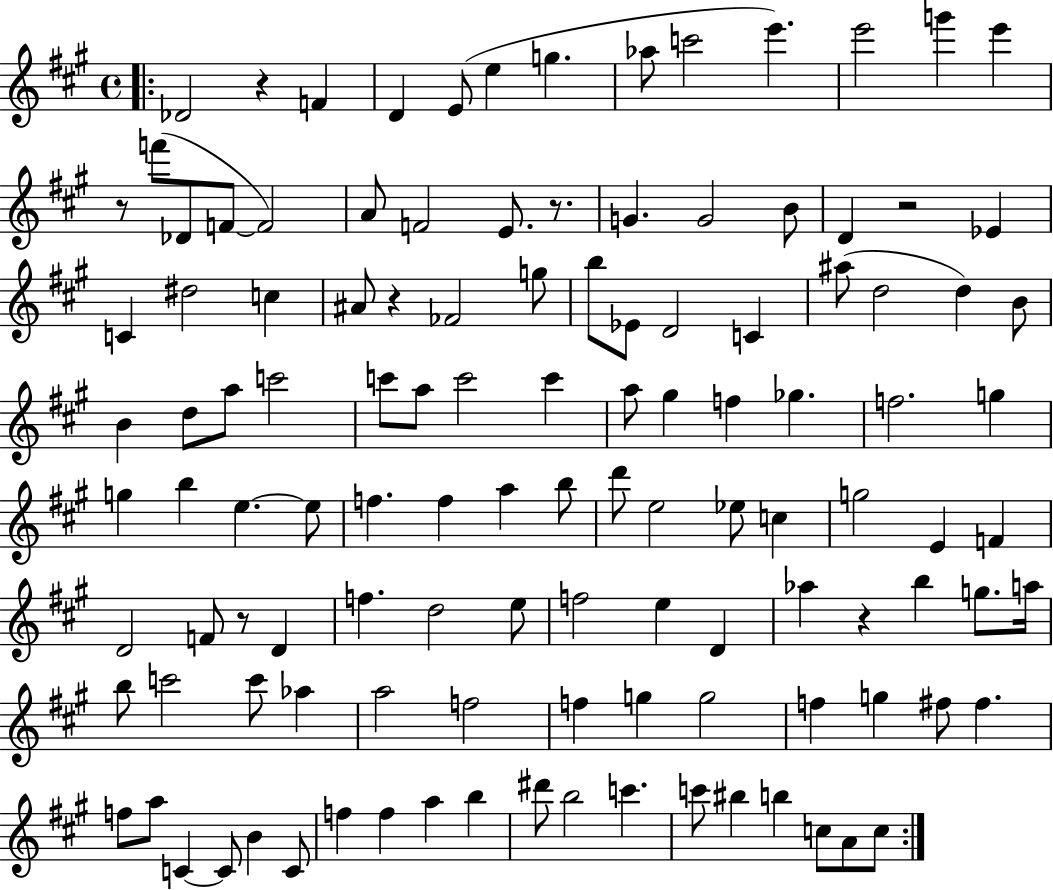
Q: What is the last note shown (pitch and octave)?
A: C5